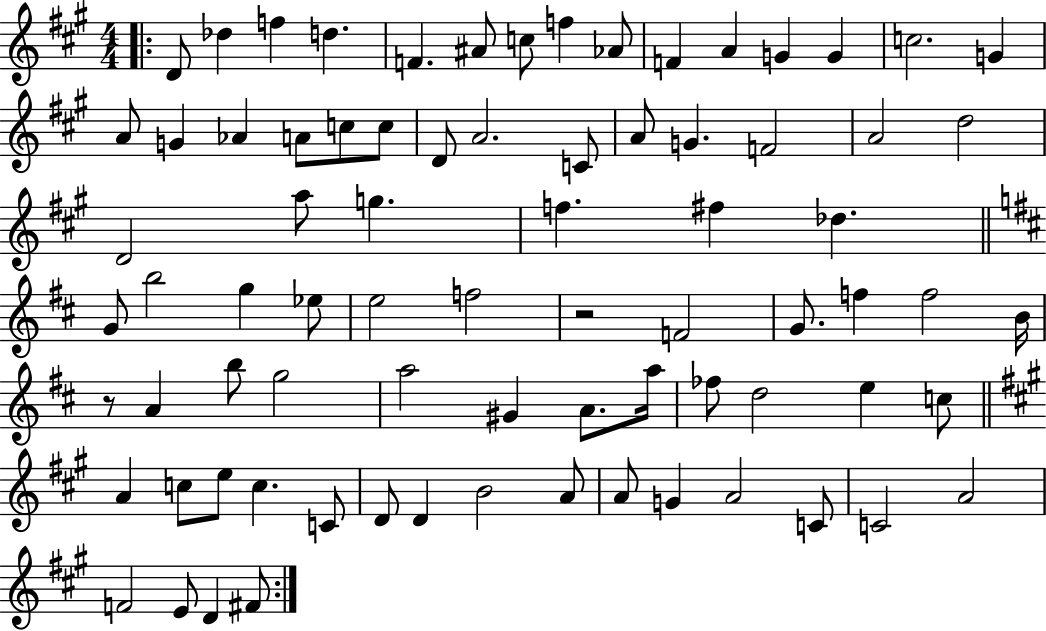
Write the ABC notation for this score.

X:1
T:
M:4/4
L:1/8
K:A
|: D _d2 =f2 =d3 | =F3 ^A =c =f2 _A | =F2 A2 =G2 =G2 | =c6 =G2 |
A =G2 _A2 =A =c =c | D A6 =C | A =G3 =F4 | A4 d4 |
D4 a =g3 | =f3 ^f2 _d3 ||
K:D
G b4 g2 _e | e4 =f4 | z4 =F4 | G3/2 =f2 =f4 B/2 |
z A2 b g4 | a4 ^G2 A3/2 a/2 | _f d4 e2 =c ||
K:A
A2 =c e =c3 =C | D D2 B4 A | A =G2 A4 =C | =C4 A4 |
=F4 E D2 ^F :|